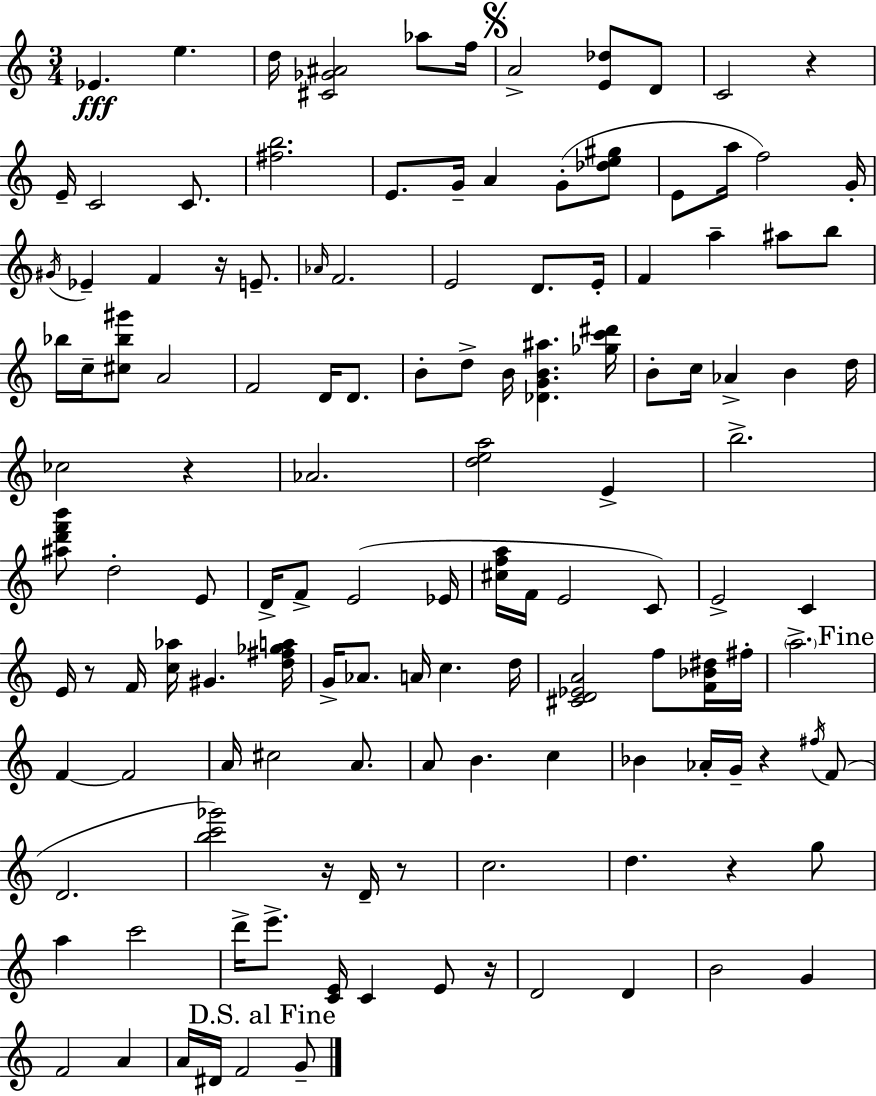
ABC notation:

X:1
T:
M:3/4
L:1/8
K:C
!fff!_E3 =e3 | d/2 [^C_G^A]4 _a f/2 !segno!| !accent!A4 [E_d] =D | C4 z2 |
!tenuto!E/2 C4 C3/2 | [^fb]6 | E3/2 !tenuto!G/2 A2 (.G [_de^g] | E a/2 f4) .G/2 |
{/^G/2} !tenuto!_E2 F2 z/2 !tenuto!=E3/2 | {_A/2} F6 | E4 D3/2 .E/2 | F2 !tenuto!a2 ^a b |
_b/2 !tenuto!c/2 [^c_b^g'] A4 | F4 D/2 D3/2 | .B !accent!d B/2 [_DGB^a]3 [_gc'^d']/2 | .B c/2 !accent!_A2 B2 d/2 |
_c4 z2 | _A6 | [dea]4 !accent!E2 | !accent!b6 |
[^ad'f'b'] .d4 E | !accent!D/2 !accent!F (E4 _E/2 | [^cfa]/2 F/2 E4 =C) | !accent!E4 C2 |
E/2 z F/2 [c_a]/2 ^G3 [d^f_g=a]/2 | !accent!G/2 _A3/2 =A/2 c3 d/2 | [^CD_EA]4 f [F_B^d]/2 .^f/2 | !accent!a6 "^Fine"|
F2- F4 | A/2 ^c4 A3/2 | A B3 c2 | _B2 ._A/2 !tenuto!G/2 z2 {/^f/2} (=F |
D6 | [bc'_g']4) z/2 !tenuto!D/2 z | c6 | d3 z2 g |
a2 c'4 | !accent!d'/2 !accent!e'3/2 [CE]/2 C2 E z/2 | D4 D2 | B4 G2 |
F4 A2 | A/2 ^D/2 F4 !tenuto!G "^D.S. al Fine"|]